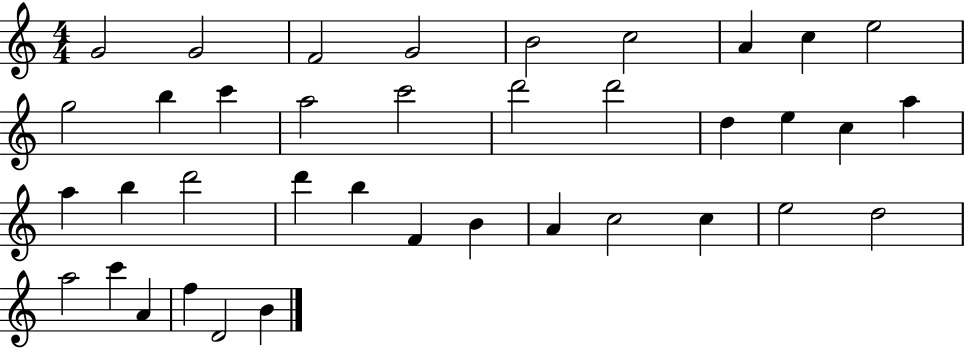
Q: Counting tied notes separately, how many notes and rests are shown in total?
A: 38